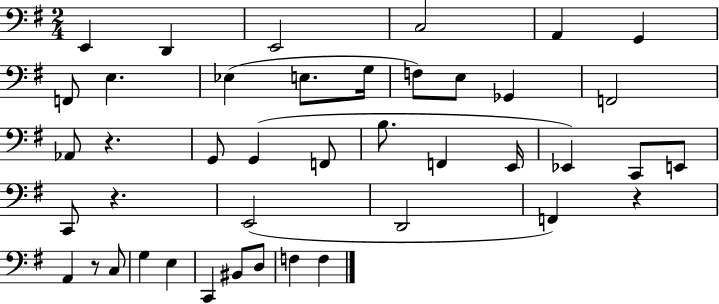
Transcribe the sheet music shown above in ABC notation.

X:1
T:
M:2/4
L:1/8
K:G clef=bass
E,,2 D,,2 | E,,4 | C,4 | A,,2 G,,2 |
=F,, E,3 | (_E,2 =E,3/2 G,/2 | =F,) E, _G,,2 | =F,,4 |
_A,, z3 | G,, (G,,2 =F,, | B,3/2 =F,,2 E,,/2 | _E,,2) C,, =E,, |
C,, z3 | (E,,4 | D,,4 | =F,,2) z2 |
A,,2 z C, | G,2 E,2 | C,,2 ^B,, D, | =F,2 =F,2 |]